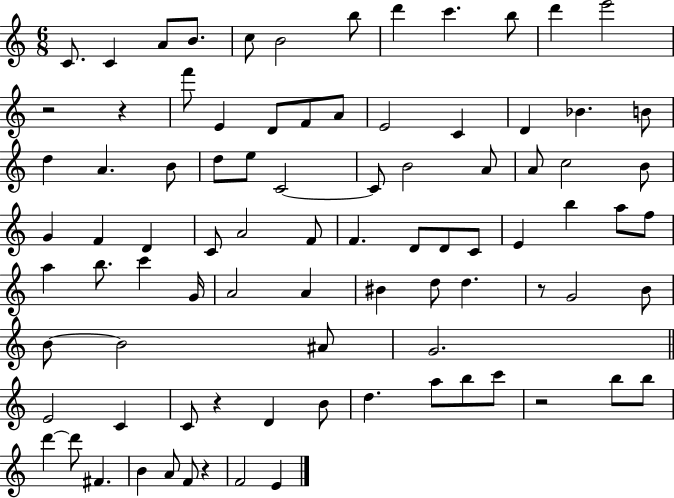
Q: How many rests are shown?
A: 6